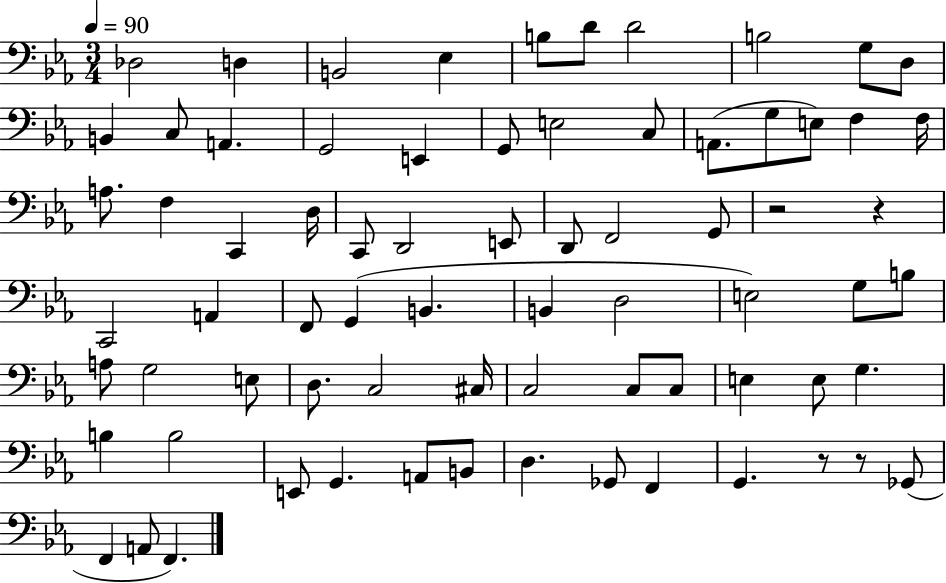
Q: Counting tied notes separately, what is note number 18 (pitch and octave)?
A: C3